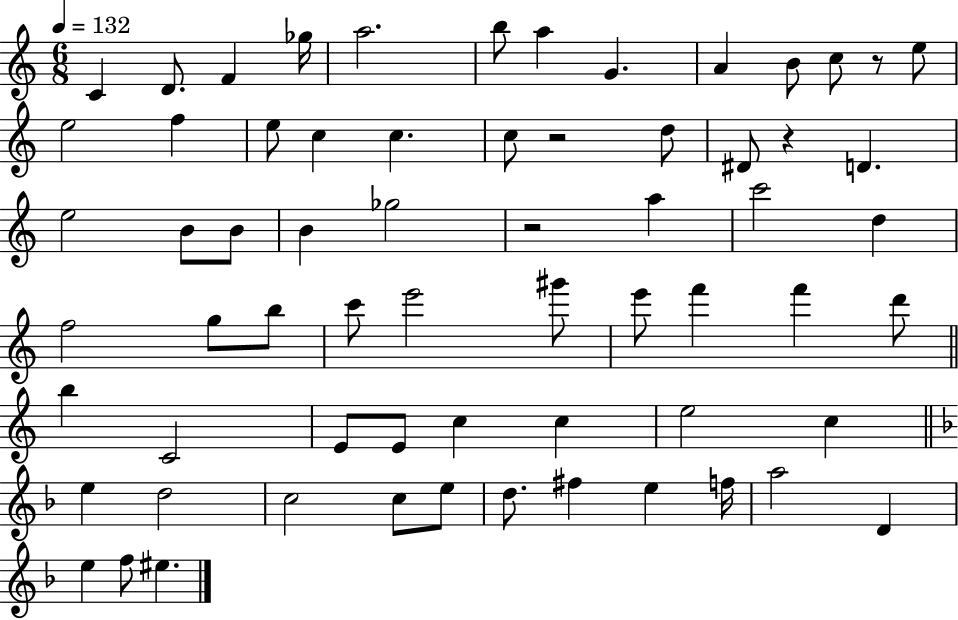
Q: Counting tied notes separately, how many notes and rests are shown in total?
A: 65